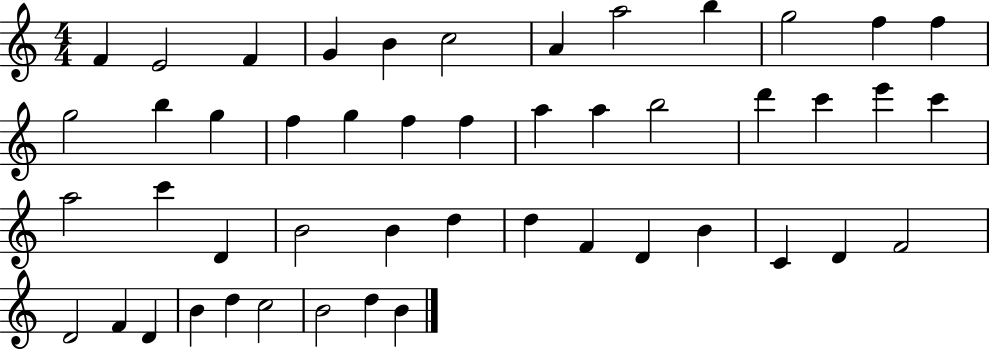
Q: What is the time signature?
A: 4/4